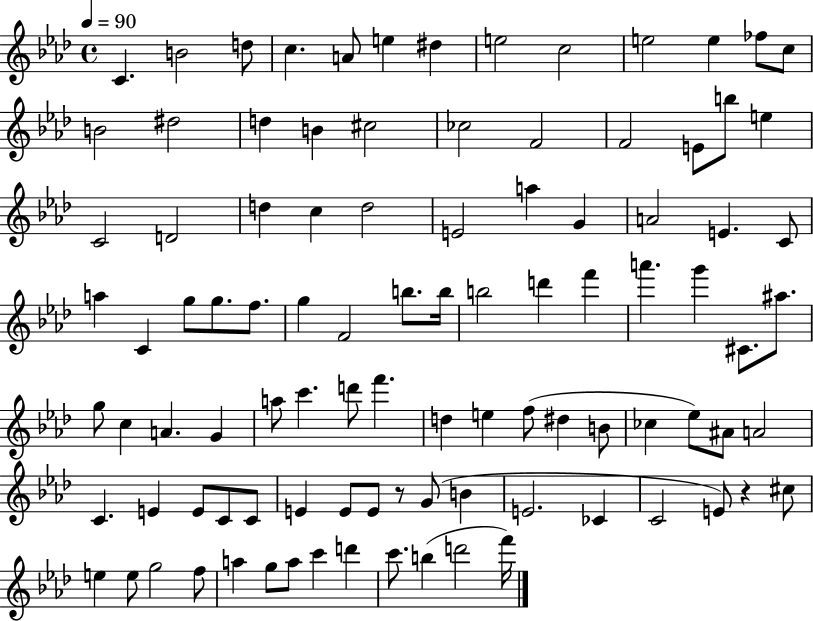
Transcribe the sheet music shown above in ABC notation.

X:1
T:
M:C
L:1/8
Q:1/4=90
K:Ab
C3 =B4 =d | c3 =A =e2 ^d2 | =e4 c4 | =e4 =e2 _f c |
=B4 ^d4 | =d2 =B2 ^c4 | _c4 F4 | F4 =E =b =e2 |
C4 =D4 | =d2 c2 =d4 | =E4 =a2 G2 | =A4 =E3 C |
=a2 C2 g g3/2 f3/2 | g2 F4 =b3/2 =b/2 | =b4 =d'2 f'2 | =a'3 g'2 ^C3/2 ^a3/2 |
g c2 =A3 G2 | =a c'3 =d' f'3 | =d2 =e2 (f ^d2 =B | _c2 e) ^A =A4 |
C3 =E2 =E C C | =E2 =E =E z (G =B2 | =E6 _C2 | C4 =E) z2 ^c |
=e2 =e g4 f | =a2 g =a c'2 =d'2 | c'3/2 (=b2 =d'4 f'/2) |]